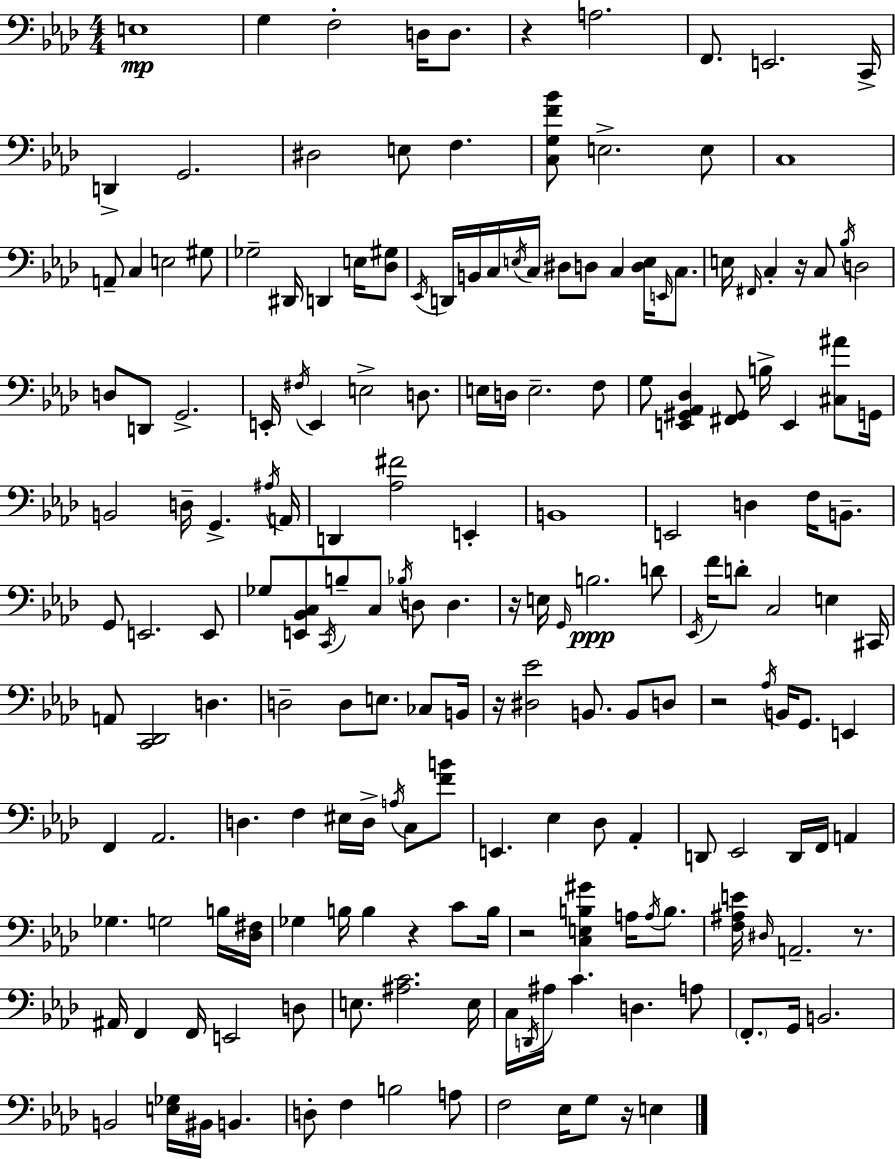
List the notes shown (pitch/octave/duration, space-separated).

E3/w G3/q F3/h D3/s D3/e. R/q A3/h. F2/e. E2/h. C2/s D2/q G2/h. D#3/h E3/e F3/q. [C3,G3,F4,Bb4]/e E3/h. E3/e C3/w A2/e C3/q E3/h G#3/e Gb3/h D#2/s D2/q E3/s [Db3,G#3]/e {Eb2/s} D2/s B2/s C3/s {E3/s} C3/s D#3/e D3/e C3/q [D3,E3]/s {E2/s} C3/e. E3/s {F#2/s} C3/q R/s C3/e {Bb3/s} D3/h D3/e D2/e G2/h. E2/s {F#3/s} E2/q E3/h D3/e. E3/s D3/s E3/h. F3/e G3/e [E2,G#2,Ab2,Db3]/q [F#2,G#2]/e B3/s E2/q [C#3,A#4]/e G2/s B2/h D3/s G2/q. {A#3/s} A2/s D2/q [Ab3,F#4]/h E2/q B2/w E2/h D3/q F3/s B2/e. G2/e E2/h. E2/e Gb3/e [E2,Bb2,C3]/e {C2/s} B3/e C3/e {Bb3/s} D3/e D3/q. R/s E3/s {G2/s} B3/h. D4/e {Eb2/s} F4/s D4/e C3/h E3/q C#2/s A2/e [C2,Db2]/h D3/q. D3/h D3/e E3/e. Cb3/e B2/s R/s [D#3,Eb4]/h B2/e. B2/e D3/e R/h {Ab3/s} B2/s G2/e. E2/q F2/q Ab2/h. D3/q. F3/q E#3/s D3/s {A3/s} C3/e [F4,B4]/e E2/q. Eb3/q Db3/e Ab2/q D2/e Eb2/h D2/s F2/s A2/q Gb3/q. G3/h B3/s [Db3,F#3]/s Gb3/q B3/s B3/q R/q C4/e B3/s R/h [C3,E3,B3,G#4]/q A3/s {A3/s} B3/e. [F3,A#3,E4]/s {D#3/s} A2/h. R/e. A#2/s F2/q F2/s E2/h D3/e E3/e. [A#3,C4]/h. E3/s C3/s {D2/s} A#3/s C4/q. D3/q. A3/e F2/e. G2/s B2/h. B2/h [E3,Gb3]/s B#2/s B2/q. D3/e F3/q B3/h A3/e F3/h Eb3/s G3/e R/s E3/q